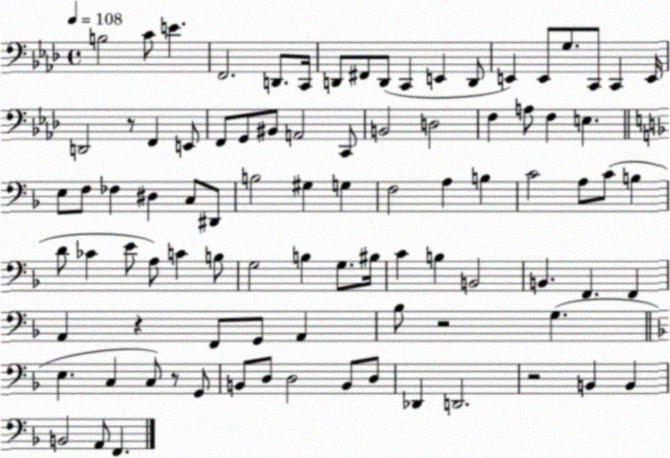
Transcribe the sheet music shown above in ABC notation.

X:1
T:
M:C
L:1/8
Q:1/4=108
K:Ab clef=bass
=B,4 C =E3 | F,,6 =D,,3/2 C,,/2 | =D,, ^F,, (=D,, C,,2 =E,,2 =D,, | =E,,2) =E,, G,3/2 C,, C,,2 =E,,/2 |
=D,,4 z F,,2 =E,, | F,, G,, ^B,, =A,,4 C,, | =B,,4 =D,4 | F,2 =A, F,2 =E,3 ||
K:F clef=bass
E, F, _F,2 ^D,2 C, ^D,, | =B,4 ^G,2 =G,2 | F,4 A,2 =B,2 | C4 A, (C =B,2 |
D _C2 E A,) =C2 =B, | G,4 =B,2 G,3/2 ^B,/2 | C2 =B,2 =B,,4 | =B,,3 F,,3 F,,2 |
A,,2 z2 F,, G,, A,,2 | B, z4 (G,3 ||
K:Dm clef=bass
E,3 C,2 C,) z G,, | =B,, D, D,4 =B,, D, | _D,,2 =D,,6 | z4 =B,,2 =B,,2 |
=B,,4 A,, F,,3 |]